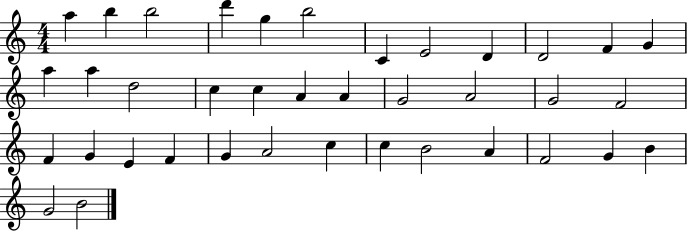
{
  \clef treble
  \numericTimeSignature
  \time 4/4
  \key c \major
  a''4 b''4 b''2 | d'''4 g''4 b''2 | c'4 e'2 d'4 | d'2 f'4 g'4 | \break a''4 a''4 d''2 | c''4 c''4 a'4 a'4 | g'2 a'2 | g'2 f'2 | \break f'4 g'4 e'4 f'4 | g'4 a'2 c''4 | c''4 b'2 a'4 | f'2 g'4 b'4 | \break g'2 b'2 | \bar "|."
}